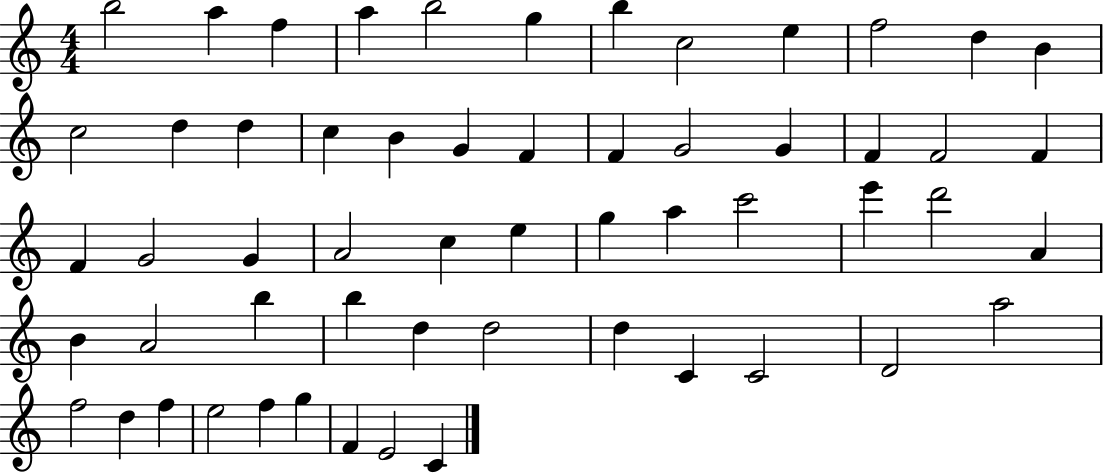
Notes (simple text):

B5/h A5/q F5/q A5/q B5/h G5/q B5/q C5/h E5/q F5/h D5/q B4/q C5/h D5/q D5/q C5/q B4/q G4/q F4/q F4/q G4/h G4/q F4/q F4/h F4/q F4/q G4/h G4/q A4/h C5/q E5/q G5/q A5/q C6/h E6/q D6/h A4/q B4/q A4/h B5/q B5/q D5/q D5/h D5/q C4/q C4/h D4/h A5/h F5/h D5/q F5/q E5/h F5/q G5/q F4/q E4/h C4/q